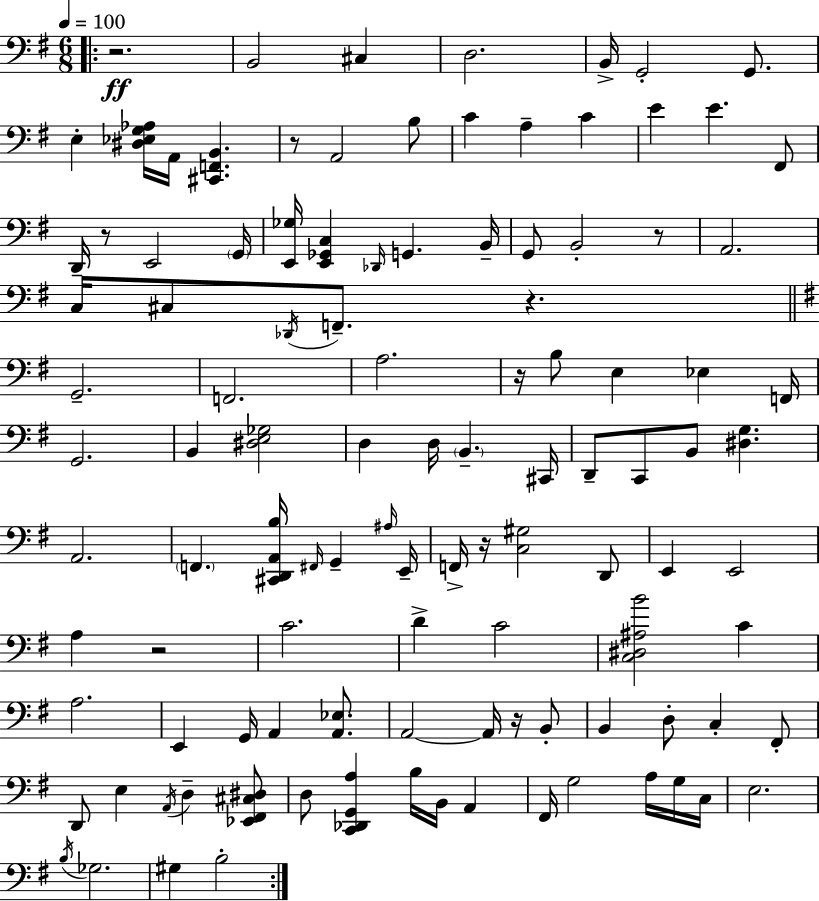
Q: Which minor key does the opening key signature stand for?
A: E minor